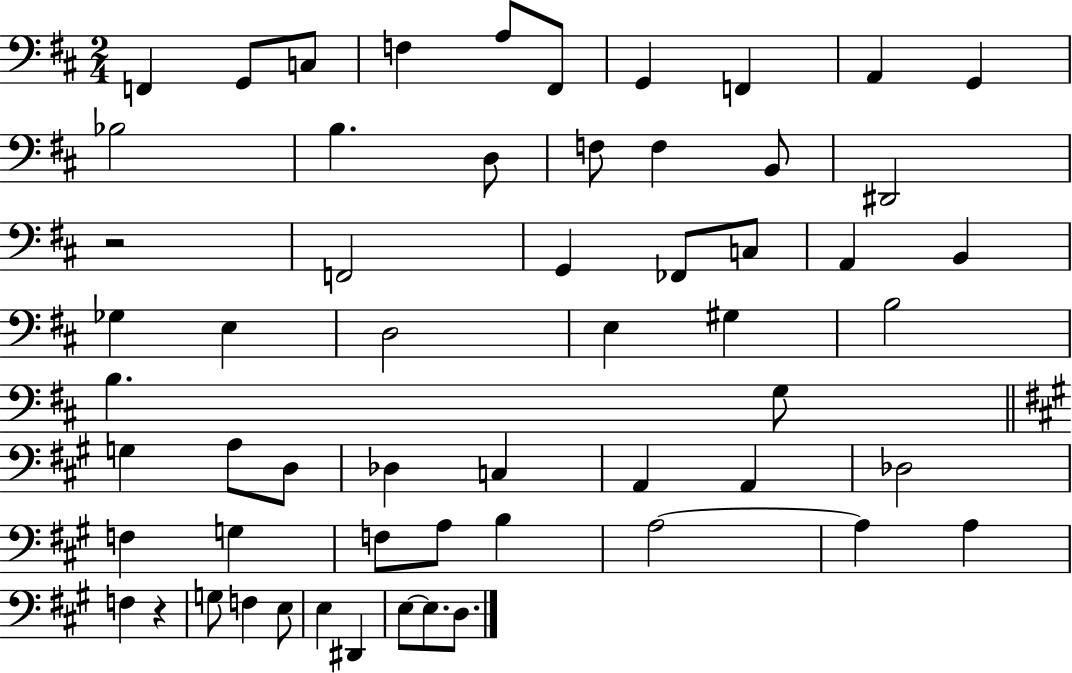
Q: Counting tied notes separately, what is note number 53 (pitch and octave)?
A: D#2